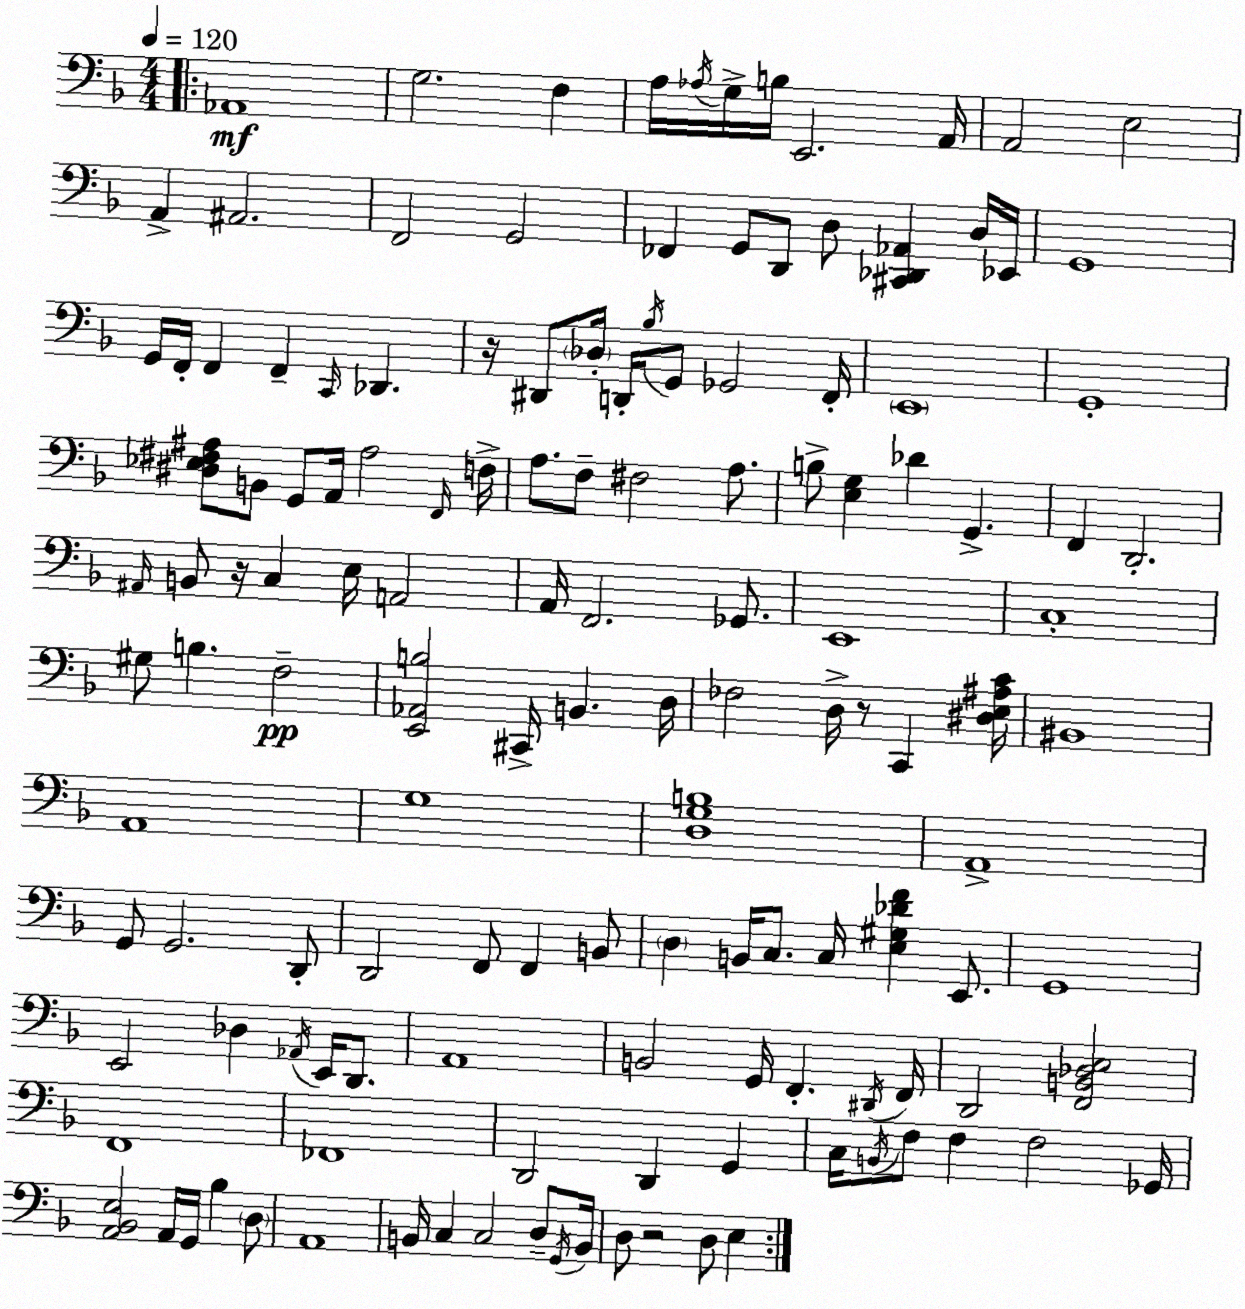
X:1
T:
M:4/4
L:1/8
Q:1/4=120
K:F clef=bass
|: !mf!_A,,8 | G,6 F,2 | A,/2 {/_A,/2} !accent!G,/2 =B,/2 E,,6 =A,,/2 | A,,4 E,4 |
!accent!A,,2 ^A,,6 | F,,4 G,,4 | _F,,2 G,, D,, D, [^C,,_D,,_A,,]2 =D,/2 _E,,/2 | G,,8 |
G,,/2 .F,,/2 F,,2 !tenuto!F,,2 {C,,/2} _D,,3 | z/2 ^D,, ._D,/2 .=D,,/2 {/B,/2} G,, _G,,4 .F,,/2 | E,,8 | .G,,8 |
[^D,_E,^F,^A,] =B,, G,, =A,,/2 ^A,4 {=F,,/2} !accent!=F,/2 | A,3/2 !tenuto!F, ^F,4 A,3/2 | !accent!=B, [E,G,]2 _D2 !accent!G,,3 | F,,2 .D,,6 |
{^A,,/2} =B,, z/2 C,2 E,/2 =A,,4 | A,,/2 F,,6 _G,,3/2 | E,,8 | .C,8 |
^G, =B,3 !pp!!tenuto!F,4 | [E,,_A,,=B,]4 !accent!^C,,/2 =B,,3 D,/2 | _F,4 !accent!D,/2 z C,,2 [^D,E,^A,C]/2 | ^B,,8 |
A,,8 | G,8 | [D,G,=B,]8 | !accent!A,,8 |
G,, G,,6 .D,, | D,,4 F,, F,,2 =B,, | D,2 =B,,/2 C,3/2 C,/2 [E,^G,_DF]2 E,,3/2 | G,,8 |
E,,4 _D,2 {/_A,,/2} E,,/2 =D,,3/2 | A,,8 | =B,,4 G,,/2 .F,,3 {/^D,,/2} F,,/2 | D,,4 [F,,=B,,_D,E,]4 |
F,,8 | _F,,8 | D,,4 D,,2 G,,2 | C,/2 {/=B,,/2} F, F,2 F,4 _G,,/2 |
[A,,B,,E,]4 A,,/2 G,,/2 B,2 D, | A,,8 | =B,,/2 C,2 C,4 !tenuto!D, {/G,,/2} =B,,/2 | D, z4 D, E,2 :|